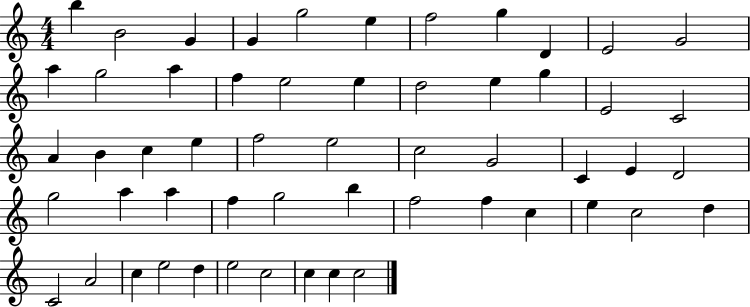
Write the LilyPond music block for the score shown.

{
  \clef treble
  \numericTimeSignature
  \time 4/4
  \key c \major
  b''4 b'2 g'4 | g'4 g''2 e''4 | f''2 g''4 d'4 | e'2 g'2 | \break a''4 g''2 a''4 | f''4 e''2 e''4 | d''2 e''4 g''4 | e'2 c'2 | \break a'4 b'4 c''4 e''4 | f''2 e''2 | c''2 g'2 | c'4 e'4 d'2 | \break g''2 a''4 a''4 | f''4 g''2 b''4 | f''2 f''4 c''4 | e''4 c''2 d''4 | \break c'2 a'2 | c''4 e''2 d''4 | e''2 c''2 | c''4 c''4 c''2 | \break \bar "|."
}